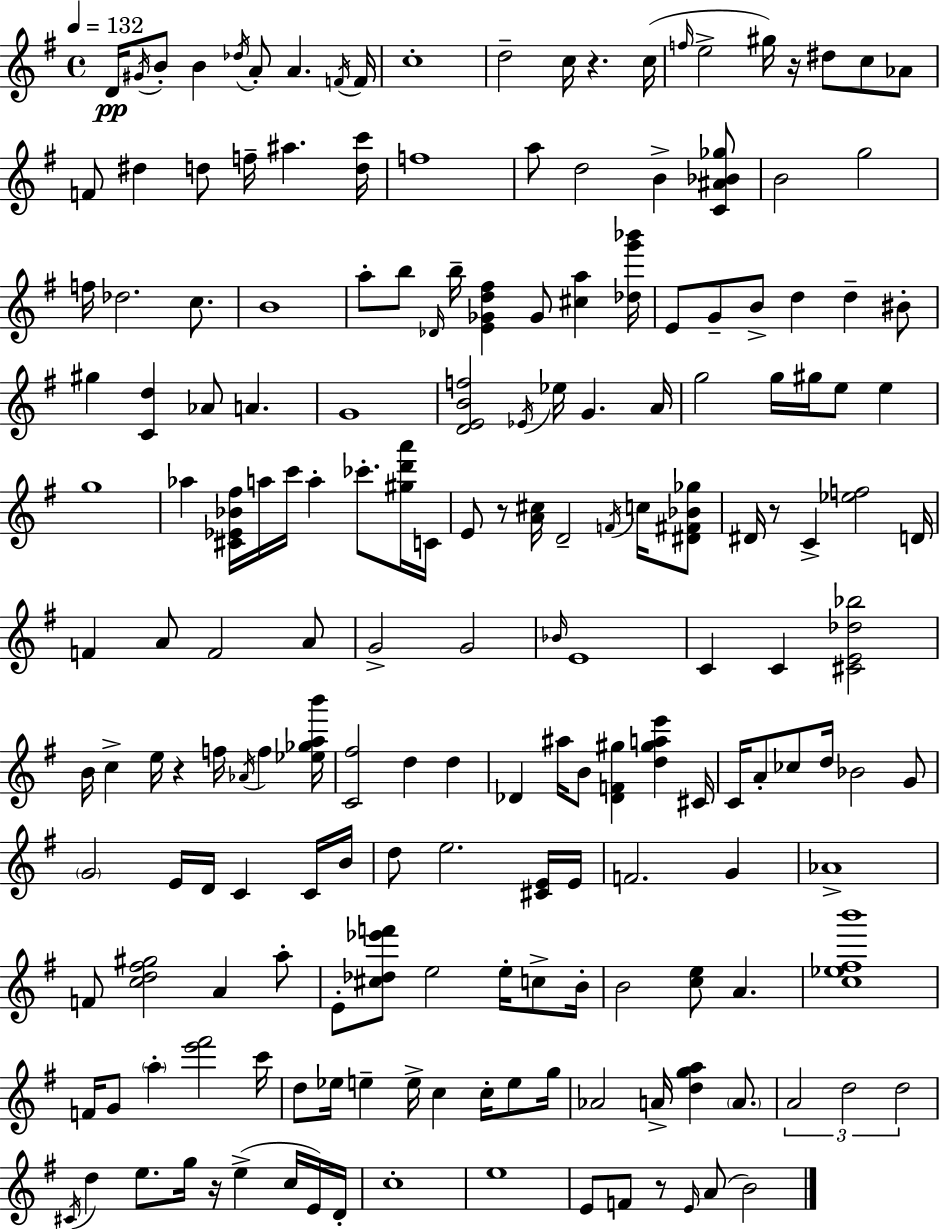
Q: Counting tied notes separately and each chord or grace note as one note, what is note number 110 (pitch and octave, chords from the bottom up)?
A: [D5,G#5,A5,E6]